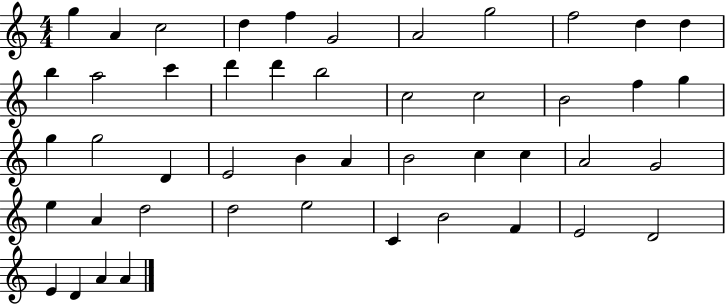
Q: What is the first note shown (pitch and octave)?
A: G5